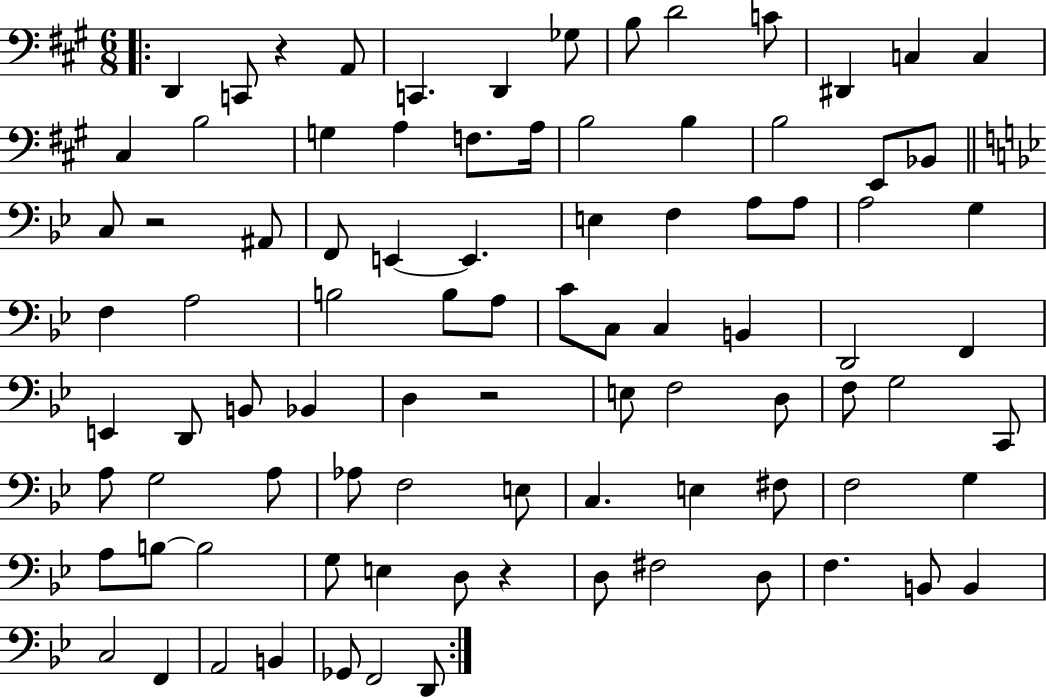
D2/q C2/e R/q A2/e C2/q. D2/q Gb3/e B3/e D4/h C4/e D#2/q C3/q C3/q C#3/q B3/h G3/q A3/q F3/e. A3/s B3/h B3/q B3/h E2/e Bb2/e C3/e R/h A#2/e F2/e E2/q E2/q. E3/q F3/q A3/e A3/e A3/h G3/q F3/q A3/h B3/h B3/e A3/e C4/e C3/e C3/q B2/q D2/h F2/q E2/q D2/e B2/e Bb2/q D3/q R/h E3/e F3/h D3/e F3/e G3/h C2/e A3/e G3/h A3/e Ab3/e F3/h E3/e C3/q. E3/q F#3/e F3/h G3/q A3/e B3/e B3/h G3/e E3/q D3/e R/q D3/e F#3/h D3/e F3/q. B2/e B2/q C3/h F2/q A2/h B2/q Gb2/e F2/h D2/e